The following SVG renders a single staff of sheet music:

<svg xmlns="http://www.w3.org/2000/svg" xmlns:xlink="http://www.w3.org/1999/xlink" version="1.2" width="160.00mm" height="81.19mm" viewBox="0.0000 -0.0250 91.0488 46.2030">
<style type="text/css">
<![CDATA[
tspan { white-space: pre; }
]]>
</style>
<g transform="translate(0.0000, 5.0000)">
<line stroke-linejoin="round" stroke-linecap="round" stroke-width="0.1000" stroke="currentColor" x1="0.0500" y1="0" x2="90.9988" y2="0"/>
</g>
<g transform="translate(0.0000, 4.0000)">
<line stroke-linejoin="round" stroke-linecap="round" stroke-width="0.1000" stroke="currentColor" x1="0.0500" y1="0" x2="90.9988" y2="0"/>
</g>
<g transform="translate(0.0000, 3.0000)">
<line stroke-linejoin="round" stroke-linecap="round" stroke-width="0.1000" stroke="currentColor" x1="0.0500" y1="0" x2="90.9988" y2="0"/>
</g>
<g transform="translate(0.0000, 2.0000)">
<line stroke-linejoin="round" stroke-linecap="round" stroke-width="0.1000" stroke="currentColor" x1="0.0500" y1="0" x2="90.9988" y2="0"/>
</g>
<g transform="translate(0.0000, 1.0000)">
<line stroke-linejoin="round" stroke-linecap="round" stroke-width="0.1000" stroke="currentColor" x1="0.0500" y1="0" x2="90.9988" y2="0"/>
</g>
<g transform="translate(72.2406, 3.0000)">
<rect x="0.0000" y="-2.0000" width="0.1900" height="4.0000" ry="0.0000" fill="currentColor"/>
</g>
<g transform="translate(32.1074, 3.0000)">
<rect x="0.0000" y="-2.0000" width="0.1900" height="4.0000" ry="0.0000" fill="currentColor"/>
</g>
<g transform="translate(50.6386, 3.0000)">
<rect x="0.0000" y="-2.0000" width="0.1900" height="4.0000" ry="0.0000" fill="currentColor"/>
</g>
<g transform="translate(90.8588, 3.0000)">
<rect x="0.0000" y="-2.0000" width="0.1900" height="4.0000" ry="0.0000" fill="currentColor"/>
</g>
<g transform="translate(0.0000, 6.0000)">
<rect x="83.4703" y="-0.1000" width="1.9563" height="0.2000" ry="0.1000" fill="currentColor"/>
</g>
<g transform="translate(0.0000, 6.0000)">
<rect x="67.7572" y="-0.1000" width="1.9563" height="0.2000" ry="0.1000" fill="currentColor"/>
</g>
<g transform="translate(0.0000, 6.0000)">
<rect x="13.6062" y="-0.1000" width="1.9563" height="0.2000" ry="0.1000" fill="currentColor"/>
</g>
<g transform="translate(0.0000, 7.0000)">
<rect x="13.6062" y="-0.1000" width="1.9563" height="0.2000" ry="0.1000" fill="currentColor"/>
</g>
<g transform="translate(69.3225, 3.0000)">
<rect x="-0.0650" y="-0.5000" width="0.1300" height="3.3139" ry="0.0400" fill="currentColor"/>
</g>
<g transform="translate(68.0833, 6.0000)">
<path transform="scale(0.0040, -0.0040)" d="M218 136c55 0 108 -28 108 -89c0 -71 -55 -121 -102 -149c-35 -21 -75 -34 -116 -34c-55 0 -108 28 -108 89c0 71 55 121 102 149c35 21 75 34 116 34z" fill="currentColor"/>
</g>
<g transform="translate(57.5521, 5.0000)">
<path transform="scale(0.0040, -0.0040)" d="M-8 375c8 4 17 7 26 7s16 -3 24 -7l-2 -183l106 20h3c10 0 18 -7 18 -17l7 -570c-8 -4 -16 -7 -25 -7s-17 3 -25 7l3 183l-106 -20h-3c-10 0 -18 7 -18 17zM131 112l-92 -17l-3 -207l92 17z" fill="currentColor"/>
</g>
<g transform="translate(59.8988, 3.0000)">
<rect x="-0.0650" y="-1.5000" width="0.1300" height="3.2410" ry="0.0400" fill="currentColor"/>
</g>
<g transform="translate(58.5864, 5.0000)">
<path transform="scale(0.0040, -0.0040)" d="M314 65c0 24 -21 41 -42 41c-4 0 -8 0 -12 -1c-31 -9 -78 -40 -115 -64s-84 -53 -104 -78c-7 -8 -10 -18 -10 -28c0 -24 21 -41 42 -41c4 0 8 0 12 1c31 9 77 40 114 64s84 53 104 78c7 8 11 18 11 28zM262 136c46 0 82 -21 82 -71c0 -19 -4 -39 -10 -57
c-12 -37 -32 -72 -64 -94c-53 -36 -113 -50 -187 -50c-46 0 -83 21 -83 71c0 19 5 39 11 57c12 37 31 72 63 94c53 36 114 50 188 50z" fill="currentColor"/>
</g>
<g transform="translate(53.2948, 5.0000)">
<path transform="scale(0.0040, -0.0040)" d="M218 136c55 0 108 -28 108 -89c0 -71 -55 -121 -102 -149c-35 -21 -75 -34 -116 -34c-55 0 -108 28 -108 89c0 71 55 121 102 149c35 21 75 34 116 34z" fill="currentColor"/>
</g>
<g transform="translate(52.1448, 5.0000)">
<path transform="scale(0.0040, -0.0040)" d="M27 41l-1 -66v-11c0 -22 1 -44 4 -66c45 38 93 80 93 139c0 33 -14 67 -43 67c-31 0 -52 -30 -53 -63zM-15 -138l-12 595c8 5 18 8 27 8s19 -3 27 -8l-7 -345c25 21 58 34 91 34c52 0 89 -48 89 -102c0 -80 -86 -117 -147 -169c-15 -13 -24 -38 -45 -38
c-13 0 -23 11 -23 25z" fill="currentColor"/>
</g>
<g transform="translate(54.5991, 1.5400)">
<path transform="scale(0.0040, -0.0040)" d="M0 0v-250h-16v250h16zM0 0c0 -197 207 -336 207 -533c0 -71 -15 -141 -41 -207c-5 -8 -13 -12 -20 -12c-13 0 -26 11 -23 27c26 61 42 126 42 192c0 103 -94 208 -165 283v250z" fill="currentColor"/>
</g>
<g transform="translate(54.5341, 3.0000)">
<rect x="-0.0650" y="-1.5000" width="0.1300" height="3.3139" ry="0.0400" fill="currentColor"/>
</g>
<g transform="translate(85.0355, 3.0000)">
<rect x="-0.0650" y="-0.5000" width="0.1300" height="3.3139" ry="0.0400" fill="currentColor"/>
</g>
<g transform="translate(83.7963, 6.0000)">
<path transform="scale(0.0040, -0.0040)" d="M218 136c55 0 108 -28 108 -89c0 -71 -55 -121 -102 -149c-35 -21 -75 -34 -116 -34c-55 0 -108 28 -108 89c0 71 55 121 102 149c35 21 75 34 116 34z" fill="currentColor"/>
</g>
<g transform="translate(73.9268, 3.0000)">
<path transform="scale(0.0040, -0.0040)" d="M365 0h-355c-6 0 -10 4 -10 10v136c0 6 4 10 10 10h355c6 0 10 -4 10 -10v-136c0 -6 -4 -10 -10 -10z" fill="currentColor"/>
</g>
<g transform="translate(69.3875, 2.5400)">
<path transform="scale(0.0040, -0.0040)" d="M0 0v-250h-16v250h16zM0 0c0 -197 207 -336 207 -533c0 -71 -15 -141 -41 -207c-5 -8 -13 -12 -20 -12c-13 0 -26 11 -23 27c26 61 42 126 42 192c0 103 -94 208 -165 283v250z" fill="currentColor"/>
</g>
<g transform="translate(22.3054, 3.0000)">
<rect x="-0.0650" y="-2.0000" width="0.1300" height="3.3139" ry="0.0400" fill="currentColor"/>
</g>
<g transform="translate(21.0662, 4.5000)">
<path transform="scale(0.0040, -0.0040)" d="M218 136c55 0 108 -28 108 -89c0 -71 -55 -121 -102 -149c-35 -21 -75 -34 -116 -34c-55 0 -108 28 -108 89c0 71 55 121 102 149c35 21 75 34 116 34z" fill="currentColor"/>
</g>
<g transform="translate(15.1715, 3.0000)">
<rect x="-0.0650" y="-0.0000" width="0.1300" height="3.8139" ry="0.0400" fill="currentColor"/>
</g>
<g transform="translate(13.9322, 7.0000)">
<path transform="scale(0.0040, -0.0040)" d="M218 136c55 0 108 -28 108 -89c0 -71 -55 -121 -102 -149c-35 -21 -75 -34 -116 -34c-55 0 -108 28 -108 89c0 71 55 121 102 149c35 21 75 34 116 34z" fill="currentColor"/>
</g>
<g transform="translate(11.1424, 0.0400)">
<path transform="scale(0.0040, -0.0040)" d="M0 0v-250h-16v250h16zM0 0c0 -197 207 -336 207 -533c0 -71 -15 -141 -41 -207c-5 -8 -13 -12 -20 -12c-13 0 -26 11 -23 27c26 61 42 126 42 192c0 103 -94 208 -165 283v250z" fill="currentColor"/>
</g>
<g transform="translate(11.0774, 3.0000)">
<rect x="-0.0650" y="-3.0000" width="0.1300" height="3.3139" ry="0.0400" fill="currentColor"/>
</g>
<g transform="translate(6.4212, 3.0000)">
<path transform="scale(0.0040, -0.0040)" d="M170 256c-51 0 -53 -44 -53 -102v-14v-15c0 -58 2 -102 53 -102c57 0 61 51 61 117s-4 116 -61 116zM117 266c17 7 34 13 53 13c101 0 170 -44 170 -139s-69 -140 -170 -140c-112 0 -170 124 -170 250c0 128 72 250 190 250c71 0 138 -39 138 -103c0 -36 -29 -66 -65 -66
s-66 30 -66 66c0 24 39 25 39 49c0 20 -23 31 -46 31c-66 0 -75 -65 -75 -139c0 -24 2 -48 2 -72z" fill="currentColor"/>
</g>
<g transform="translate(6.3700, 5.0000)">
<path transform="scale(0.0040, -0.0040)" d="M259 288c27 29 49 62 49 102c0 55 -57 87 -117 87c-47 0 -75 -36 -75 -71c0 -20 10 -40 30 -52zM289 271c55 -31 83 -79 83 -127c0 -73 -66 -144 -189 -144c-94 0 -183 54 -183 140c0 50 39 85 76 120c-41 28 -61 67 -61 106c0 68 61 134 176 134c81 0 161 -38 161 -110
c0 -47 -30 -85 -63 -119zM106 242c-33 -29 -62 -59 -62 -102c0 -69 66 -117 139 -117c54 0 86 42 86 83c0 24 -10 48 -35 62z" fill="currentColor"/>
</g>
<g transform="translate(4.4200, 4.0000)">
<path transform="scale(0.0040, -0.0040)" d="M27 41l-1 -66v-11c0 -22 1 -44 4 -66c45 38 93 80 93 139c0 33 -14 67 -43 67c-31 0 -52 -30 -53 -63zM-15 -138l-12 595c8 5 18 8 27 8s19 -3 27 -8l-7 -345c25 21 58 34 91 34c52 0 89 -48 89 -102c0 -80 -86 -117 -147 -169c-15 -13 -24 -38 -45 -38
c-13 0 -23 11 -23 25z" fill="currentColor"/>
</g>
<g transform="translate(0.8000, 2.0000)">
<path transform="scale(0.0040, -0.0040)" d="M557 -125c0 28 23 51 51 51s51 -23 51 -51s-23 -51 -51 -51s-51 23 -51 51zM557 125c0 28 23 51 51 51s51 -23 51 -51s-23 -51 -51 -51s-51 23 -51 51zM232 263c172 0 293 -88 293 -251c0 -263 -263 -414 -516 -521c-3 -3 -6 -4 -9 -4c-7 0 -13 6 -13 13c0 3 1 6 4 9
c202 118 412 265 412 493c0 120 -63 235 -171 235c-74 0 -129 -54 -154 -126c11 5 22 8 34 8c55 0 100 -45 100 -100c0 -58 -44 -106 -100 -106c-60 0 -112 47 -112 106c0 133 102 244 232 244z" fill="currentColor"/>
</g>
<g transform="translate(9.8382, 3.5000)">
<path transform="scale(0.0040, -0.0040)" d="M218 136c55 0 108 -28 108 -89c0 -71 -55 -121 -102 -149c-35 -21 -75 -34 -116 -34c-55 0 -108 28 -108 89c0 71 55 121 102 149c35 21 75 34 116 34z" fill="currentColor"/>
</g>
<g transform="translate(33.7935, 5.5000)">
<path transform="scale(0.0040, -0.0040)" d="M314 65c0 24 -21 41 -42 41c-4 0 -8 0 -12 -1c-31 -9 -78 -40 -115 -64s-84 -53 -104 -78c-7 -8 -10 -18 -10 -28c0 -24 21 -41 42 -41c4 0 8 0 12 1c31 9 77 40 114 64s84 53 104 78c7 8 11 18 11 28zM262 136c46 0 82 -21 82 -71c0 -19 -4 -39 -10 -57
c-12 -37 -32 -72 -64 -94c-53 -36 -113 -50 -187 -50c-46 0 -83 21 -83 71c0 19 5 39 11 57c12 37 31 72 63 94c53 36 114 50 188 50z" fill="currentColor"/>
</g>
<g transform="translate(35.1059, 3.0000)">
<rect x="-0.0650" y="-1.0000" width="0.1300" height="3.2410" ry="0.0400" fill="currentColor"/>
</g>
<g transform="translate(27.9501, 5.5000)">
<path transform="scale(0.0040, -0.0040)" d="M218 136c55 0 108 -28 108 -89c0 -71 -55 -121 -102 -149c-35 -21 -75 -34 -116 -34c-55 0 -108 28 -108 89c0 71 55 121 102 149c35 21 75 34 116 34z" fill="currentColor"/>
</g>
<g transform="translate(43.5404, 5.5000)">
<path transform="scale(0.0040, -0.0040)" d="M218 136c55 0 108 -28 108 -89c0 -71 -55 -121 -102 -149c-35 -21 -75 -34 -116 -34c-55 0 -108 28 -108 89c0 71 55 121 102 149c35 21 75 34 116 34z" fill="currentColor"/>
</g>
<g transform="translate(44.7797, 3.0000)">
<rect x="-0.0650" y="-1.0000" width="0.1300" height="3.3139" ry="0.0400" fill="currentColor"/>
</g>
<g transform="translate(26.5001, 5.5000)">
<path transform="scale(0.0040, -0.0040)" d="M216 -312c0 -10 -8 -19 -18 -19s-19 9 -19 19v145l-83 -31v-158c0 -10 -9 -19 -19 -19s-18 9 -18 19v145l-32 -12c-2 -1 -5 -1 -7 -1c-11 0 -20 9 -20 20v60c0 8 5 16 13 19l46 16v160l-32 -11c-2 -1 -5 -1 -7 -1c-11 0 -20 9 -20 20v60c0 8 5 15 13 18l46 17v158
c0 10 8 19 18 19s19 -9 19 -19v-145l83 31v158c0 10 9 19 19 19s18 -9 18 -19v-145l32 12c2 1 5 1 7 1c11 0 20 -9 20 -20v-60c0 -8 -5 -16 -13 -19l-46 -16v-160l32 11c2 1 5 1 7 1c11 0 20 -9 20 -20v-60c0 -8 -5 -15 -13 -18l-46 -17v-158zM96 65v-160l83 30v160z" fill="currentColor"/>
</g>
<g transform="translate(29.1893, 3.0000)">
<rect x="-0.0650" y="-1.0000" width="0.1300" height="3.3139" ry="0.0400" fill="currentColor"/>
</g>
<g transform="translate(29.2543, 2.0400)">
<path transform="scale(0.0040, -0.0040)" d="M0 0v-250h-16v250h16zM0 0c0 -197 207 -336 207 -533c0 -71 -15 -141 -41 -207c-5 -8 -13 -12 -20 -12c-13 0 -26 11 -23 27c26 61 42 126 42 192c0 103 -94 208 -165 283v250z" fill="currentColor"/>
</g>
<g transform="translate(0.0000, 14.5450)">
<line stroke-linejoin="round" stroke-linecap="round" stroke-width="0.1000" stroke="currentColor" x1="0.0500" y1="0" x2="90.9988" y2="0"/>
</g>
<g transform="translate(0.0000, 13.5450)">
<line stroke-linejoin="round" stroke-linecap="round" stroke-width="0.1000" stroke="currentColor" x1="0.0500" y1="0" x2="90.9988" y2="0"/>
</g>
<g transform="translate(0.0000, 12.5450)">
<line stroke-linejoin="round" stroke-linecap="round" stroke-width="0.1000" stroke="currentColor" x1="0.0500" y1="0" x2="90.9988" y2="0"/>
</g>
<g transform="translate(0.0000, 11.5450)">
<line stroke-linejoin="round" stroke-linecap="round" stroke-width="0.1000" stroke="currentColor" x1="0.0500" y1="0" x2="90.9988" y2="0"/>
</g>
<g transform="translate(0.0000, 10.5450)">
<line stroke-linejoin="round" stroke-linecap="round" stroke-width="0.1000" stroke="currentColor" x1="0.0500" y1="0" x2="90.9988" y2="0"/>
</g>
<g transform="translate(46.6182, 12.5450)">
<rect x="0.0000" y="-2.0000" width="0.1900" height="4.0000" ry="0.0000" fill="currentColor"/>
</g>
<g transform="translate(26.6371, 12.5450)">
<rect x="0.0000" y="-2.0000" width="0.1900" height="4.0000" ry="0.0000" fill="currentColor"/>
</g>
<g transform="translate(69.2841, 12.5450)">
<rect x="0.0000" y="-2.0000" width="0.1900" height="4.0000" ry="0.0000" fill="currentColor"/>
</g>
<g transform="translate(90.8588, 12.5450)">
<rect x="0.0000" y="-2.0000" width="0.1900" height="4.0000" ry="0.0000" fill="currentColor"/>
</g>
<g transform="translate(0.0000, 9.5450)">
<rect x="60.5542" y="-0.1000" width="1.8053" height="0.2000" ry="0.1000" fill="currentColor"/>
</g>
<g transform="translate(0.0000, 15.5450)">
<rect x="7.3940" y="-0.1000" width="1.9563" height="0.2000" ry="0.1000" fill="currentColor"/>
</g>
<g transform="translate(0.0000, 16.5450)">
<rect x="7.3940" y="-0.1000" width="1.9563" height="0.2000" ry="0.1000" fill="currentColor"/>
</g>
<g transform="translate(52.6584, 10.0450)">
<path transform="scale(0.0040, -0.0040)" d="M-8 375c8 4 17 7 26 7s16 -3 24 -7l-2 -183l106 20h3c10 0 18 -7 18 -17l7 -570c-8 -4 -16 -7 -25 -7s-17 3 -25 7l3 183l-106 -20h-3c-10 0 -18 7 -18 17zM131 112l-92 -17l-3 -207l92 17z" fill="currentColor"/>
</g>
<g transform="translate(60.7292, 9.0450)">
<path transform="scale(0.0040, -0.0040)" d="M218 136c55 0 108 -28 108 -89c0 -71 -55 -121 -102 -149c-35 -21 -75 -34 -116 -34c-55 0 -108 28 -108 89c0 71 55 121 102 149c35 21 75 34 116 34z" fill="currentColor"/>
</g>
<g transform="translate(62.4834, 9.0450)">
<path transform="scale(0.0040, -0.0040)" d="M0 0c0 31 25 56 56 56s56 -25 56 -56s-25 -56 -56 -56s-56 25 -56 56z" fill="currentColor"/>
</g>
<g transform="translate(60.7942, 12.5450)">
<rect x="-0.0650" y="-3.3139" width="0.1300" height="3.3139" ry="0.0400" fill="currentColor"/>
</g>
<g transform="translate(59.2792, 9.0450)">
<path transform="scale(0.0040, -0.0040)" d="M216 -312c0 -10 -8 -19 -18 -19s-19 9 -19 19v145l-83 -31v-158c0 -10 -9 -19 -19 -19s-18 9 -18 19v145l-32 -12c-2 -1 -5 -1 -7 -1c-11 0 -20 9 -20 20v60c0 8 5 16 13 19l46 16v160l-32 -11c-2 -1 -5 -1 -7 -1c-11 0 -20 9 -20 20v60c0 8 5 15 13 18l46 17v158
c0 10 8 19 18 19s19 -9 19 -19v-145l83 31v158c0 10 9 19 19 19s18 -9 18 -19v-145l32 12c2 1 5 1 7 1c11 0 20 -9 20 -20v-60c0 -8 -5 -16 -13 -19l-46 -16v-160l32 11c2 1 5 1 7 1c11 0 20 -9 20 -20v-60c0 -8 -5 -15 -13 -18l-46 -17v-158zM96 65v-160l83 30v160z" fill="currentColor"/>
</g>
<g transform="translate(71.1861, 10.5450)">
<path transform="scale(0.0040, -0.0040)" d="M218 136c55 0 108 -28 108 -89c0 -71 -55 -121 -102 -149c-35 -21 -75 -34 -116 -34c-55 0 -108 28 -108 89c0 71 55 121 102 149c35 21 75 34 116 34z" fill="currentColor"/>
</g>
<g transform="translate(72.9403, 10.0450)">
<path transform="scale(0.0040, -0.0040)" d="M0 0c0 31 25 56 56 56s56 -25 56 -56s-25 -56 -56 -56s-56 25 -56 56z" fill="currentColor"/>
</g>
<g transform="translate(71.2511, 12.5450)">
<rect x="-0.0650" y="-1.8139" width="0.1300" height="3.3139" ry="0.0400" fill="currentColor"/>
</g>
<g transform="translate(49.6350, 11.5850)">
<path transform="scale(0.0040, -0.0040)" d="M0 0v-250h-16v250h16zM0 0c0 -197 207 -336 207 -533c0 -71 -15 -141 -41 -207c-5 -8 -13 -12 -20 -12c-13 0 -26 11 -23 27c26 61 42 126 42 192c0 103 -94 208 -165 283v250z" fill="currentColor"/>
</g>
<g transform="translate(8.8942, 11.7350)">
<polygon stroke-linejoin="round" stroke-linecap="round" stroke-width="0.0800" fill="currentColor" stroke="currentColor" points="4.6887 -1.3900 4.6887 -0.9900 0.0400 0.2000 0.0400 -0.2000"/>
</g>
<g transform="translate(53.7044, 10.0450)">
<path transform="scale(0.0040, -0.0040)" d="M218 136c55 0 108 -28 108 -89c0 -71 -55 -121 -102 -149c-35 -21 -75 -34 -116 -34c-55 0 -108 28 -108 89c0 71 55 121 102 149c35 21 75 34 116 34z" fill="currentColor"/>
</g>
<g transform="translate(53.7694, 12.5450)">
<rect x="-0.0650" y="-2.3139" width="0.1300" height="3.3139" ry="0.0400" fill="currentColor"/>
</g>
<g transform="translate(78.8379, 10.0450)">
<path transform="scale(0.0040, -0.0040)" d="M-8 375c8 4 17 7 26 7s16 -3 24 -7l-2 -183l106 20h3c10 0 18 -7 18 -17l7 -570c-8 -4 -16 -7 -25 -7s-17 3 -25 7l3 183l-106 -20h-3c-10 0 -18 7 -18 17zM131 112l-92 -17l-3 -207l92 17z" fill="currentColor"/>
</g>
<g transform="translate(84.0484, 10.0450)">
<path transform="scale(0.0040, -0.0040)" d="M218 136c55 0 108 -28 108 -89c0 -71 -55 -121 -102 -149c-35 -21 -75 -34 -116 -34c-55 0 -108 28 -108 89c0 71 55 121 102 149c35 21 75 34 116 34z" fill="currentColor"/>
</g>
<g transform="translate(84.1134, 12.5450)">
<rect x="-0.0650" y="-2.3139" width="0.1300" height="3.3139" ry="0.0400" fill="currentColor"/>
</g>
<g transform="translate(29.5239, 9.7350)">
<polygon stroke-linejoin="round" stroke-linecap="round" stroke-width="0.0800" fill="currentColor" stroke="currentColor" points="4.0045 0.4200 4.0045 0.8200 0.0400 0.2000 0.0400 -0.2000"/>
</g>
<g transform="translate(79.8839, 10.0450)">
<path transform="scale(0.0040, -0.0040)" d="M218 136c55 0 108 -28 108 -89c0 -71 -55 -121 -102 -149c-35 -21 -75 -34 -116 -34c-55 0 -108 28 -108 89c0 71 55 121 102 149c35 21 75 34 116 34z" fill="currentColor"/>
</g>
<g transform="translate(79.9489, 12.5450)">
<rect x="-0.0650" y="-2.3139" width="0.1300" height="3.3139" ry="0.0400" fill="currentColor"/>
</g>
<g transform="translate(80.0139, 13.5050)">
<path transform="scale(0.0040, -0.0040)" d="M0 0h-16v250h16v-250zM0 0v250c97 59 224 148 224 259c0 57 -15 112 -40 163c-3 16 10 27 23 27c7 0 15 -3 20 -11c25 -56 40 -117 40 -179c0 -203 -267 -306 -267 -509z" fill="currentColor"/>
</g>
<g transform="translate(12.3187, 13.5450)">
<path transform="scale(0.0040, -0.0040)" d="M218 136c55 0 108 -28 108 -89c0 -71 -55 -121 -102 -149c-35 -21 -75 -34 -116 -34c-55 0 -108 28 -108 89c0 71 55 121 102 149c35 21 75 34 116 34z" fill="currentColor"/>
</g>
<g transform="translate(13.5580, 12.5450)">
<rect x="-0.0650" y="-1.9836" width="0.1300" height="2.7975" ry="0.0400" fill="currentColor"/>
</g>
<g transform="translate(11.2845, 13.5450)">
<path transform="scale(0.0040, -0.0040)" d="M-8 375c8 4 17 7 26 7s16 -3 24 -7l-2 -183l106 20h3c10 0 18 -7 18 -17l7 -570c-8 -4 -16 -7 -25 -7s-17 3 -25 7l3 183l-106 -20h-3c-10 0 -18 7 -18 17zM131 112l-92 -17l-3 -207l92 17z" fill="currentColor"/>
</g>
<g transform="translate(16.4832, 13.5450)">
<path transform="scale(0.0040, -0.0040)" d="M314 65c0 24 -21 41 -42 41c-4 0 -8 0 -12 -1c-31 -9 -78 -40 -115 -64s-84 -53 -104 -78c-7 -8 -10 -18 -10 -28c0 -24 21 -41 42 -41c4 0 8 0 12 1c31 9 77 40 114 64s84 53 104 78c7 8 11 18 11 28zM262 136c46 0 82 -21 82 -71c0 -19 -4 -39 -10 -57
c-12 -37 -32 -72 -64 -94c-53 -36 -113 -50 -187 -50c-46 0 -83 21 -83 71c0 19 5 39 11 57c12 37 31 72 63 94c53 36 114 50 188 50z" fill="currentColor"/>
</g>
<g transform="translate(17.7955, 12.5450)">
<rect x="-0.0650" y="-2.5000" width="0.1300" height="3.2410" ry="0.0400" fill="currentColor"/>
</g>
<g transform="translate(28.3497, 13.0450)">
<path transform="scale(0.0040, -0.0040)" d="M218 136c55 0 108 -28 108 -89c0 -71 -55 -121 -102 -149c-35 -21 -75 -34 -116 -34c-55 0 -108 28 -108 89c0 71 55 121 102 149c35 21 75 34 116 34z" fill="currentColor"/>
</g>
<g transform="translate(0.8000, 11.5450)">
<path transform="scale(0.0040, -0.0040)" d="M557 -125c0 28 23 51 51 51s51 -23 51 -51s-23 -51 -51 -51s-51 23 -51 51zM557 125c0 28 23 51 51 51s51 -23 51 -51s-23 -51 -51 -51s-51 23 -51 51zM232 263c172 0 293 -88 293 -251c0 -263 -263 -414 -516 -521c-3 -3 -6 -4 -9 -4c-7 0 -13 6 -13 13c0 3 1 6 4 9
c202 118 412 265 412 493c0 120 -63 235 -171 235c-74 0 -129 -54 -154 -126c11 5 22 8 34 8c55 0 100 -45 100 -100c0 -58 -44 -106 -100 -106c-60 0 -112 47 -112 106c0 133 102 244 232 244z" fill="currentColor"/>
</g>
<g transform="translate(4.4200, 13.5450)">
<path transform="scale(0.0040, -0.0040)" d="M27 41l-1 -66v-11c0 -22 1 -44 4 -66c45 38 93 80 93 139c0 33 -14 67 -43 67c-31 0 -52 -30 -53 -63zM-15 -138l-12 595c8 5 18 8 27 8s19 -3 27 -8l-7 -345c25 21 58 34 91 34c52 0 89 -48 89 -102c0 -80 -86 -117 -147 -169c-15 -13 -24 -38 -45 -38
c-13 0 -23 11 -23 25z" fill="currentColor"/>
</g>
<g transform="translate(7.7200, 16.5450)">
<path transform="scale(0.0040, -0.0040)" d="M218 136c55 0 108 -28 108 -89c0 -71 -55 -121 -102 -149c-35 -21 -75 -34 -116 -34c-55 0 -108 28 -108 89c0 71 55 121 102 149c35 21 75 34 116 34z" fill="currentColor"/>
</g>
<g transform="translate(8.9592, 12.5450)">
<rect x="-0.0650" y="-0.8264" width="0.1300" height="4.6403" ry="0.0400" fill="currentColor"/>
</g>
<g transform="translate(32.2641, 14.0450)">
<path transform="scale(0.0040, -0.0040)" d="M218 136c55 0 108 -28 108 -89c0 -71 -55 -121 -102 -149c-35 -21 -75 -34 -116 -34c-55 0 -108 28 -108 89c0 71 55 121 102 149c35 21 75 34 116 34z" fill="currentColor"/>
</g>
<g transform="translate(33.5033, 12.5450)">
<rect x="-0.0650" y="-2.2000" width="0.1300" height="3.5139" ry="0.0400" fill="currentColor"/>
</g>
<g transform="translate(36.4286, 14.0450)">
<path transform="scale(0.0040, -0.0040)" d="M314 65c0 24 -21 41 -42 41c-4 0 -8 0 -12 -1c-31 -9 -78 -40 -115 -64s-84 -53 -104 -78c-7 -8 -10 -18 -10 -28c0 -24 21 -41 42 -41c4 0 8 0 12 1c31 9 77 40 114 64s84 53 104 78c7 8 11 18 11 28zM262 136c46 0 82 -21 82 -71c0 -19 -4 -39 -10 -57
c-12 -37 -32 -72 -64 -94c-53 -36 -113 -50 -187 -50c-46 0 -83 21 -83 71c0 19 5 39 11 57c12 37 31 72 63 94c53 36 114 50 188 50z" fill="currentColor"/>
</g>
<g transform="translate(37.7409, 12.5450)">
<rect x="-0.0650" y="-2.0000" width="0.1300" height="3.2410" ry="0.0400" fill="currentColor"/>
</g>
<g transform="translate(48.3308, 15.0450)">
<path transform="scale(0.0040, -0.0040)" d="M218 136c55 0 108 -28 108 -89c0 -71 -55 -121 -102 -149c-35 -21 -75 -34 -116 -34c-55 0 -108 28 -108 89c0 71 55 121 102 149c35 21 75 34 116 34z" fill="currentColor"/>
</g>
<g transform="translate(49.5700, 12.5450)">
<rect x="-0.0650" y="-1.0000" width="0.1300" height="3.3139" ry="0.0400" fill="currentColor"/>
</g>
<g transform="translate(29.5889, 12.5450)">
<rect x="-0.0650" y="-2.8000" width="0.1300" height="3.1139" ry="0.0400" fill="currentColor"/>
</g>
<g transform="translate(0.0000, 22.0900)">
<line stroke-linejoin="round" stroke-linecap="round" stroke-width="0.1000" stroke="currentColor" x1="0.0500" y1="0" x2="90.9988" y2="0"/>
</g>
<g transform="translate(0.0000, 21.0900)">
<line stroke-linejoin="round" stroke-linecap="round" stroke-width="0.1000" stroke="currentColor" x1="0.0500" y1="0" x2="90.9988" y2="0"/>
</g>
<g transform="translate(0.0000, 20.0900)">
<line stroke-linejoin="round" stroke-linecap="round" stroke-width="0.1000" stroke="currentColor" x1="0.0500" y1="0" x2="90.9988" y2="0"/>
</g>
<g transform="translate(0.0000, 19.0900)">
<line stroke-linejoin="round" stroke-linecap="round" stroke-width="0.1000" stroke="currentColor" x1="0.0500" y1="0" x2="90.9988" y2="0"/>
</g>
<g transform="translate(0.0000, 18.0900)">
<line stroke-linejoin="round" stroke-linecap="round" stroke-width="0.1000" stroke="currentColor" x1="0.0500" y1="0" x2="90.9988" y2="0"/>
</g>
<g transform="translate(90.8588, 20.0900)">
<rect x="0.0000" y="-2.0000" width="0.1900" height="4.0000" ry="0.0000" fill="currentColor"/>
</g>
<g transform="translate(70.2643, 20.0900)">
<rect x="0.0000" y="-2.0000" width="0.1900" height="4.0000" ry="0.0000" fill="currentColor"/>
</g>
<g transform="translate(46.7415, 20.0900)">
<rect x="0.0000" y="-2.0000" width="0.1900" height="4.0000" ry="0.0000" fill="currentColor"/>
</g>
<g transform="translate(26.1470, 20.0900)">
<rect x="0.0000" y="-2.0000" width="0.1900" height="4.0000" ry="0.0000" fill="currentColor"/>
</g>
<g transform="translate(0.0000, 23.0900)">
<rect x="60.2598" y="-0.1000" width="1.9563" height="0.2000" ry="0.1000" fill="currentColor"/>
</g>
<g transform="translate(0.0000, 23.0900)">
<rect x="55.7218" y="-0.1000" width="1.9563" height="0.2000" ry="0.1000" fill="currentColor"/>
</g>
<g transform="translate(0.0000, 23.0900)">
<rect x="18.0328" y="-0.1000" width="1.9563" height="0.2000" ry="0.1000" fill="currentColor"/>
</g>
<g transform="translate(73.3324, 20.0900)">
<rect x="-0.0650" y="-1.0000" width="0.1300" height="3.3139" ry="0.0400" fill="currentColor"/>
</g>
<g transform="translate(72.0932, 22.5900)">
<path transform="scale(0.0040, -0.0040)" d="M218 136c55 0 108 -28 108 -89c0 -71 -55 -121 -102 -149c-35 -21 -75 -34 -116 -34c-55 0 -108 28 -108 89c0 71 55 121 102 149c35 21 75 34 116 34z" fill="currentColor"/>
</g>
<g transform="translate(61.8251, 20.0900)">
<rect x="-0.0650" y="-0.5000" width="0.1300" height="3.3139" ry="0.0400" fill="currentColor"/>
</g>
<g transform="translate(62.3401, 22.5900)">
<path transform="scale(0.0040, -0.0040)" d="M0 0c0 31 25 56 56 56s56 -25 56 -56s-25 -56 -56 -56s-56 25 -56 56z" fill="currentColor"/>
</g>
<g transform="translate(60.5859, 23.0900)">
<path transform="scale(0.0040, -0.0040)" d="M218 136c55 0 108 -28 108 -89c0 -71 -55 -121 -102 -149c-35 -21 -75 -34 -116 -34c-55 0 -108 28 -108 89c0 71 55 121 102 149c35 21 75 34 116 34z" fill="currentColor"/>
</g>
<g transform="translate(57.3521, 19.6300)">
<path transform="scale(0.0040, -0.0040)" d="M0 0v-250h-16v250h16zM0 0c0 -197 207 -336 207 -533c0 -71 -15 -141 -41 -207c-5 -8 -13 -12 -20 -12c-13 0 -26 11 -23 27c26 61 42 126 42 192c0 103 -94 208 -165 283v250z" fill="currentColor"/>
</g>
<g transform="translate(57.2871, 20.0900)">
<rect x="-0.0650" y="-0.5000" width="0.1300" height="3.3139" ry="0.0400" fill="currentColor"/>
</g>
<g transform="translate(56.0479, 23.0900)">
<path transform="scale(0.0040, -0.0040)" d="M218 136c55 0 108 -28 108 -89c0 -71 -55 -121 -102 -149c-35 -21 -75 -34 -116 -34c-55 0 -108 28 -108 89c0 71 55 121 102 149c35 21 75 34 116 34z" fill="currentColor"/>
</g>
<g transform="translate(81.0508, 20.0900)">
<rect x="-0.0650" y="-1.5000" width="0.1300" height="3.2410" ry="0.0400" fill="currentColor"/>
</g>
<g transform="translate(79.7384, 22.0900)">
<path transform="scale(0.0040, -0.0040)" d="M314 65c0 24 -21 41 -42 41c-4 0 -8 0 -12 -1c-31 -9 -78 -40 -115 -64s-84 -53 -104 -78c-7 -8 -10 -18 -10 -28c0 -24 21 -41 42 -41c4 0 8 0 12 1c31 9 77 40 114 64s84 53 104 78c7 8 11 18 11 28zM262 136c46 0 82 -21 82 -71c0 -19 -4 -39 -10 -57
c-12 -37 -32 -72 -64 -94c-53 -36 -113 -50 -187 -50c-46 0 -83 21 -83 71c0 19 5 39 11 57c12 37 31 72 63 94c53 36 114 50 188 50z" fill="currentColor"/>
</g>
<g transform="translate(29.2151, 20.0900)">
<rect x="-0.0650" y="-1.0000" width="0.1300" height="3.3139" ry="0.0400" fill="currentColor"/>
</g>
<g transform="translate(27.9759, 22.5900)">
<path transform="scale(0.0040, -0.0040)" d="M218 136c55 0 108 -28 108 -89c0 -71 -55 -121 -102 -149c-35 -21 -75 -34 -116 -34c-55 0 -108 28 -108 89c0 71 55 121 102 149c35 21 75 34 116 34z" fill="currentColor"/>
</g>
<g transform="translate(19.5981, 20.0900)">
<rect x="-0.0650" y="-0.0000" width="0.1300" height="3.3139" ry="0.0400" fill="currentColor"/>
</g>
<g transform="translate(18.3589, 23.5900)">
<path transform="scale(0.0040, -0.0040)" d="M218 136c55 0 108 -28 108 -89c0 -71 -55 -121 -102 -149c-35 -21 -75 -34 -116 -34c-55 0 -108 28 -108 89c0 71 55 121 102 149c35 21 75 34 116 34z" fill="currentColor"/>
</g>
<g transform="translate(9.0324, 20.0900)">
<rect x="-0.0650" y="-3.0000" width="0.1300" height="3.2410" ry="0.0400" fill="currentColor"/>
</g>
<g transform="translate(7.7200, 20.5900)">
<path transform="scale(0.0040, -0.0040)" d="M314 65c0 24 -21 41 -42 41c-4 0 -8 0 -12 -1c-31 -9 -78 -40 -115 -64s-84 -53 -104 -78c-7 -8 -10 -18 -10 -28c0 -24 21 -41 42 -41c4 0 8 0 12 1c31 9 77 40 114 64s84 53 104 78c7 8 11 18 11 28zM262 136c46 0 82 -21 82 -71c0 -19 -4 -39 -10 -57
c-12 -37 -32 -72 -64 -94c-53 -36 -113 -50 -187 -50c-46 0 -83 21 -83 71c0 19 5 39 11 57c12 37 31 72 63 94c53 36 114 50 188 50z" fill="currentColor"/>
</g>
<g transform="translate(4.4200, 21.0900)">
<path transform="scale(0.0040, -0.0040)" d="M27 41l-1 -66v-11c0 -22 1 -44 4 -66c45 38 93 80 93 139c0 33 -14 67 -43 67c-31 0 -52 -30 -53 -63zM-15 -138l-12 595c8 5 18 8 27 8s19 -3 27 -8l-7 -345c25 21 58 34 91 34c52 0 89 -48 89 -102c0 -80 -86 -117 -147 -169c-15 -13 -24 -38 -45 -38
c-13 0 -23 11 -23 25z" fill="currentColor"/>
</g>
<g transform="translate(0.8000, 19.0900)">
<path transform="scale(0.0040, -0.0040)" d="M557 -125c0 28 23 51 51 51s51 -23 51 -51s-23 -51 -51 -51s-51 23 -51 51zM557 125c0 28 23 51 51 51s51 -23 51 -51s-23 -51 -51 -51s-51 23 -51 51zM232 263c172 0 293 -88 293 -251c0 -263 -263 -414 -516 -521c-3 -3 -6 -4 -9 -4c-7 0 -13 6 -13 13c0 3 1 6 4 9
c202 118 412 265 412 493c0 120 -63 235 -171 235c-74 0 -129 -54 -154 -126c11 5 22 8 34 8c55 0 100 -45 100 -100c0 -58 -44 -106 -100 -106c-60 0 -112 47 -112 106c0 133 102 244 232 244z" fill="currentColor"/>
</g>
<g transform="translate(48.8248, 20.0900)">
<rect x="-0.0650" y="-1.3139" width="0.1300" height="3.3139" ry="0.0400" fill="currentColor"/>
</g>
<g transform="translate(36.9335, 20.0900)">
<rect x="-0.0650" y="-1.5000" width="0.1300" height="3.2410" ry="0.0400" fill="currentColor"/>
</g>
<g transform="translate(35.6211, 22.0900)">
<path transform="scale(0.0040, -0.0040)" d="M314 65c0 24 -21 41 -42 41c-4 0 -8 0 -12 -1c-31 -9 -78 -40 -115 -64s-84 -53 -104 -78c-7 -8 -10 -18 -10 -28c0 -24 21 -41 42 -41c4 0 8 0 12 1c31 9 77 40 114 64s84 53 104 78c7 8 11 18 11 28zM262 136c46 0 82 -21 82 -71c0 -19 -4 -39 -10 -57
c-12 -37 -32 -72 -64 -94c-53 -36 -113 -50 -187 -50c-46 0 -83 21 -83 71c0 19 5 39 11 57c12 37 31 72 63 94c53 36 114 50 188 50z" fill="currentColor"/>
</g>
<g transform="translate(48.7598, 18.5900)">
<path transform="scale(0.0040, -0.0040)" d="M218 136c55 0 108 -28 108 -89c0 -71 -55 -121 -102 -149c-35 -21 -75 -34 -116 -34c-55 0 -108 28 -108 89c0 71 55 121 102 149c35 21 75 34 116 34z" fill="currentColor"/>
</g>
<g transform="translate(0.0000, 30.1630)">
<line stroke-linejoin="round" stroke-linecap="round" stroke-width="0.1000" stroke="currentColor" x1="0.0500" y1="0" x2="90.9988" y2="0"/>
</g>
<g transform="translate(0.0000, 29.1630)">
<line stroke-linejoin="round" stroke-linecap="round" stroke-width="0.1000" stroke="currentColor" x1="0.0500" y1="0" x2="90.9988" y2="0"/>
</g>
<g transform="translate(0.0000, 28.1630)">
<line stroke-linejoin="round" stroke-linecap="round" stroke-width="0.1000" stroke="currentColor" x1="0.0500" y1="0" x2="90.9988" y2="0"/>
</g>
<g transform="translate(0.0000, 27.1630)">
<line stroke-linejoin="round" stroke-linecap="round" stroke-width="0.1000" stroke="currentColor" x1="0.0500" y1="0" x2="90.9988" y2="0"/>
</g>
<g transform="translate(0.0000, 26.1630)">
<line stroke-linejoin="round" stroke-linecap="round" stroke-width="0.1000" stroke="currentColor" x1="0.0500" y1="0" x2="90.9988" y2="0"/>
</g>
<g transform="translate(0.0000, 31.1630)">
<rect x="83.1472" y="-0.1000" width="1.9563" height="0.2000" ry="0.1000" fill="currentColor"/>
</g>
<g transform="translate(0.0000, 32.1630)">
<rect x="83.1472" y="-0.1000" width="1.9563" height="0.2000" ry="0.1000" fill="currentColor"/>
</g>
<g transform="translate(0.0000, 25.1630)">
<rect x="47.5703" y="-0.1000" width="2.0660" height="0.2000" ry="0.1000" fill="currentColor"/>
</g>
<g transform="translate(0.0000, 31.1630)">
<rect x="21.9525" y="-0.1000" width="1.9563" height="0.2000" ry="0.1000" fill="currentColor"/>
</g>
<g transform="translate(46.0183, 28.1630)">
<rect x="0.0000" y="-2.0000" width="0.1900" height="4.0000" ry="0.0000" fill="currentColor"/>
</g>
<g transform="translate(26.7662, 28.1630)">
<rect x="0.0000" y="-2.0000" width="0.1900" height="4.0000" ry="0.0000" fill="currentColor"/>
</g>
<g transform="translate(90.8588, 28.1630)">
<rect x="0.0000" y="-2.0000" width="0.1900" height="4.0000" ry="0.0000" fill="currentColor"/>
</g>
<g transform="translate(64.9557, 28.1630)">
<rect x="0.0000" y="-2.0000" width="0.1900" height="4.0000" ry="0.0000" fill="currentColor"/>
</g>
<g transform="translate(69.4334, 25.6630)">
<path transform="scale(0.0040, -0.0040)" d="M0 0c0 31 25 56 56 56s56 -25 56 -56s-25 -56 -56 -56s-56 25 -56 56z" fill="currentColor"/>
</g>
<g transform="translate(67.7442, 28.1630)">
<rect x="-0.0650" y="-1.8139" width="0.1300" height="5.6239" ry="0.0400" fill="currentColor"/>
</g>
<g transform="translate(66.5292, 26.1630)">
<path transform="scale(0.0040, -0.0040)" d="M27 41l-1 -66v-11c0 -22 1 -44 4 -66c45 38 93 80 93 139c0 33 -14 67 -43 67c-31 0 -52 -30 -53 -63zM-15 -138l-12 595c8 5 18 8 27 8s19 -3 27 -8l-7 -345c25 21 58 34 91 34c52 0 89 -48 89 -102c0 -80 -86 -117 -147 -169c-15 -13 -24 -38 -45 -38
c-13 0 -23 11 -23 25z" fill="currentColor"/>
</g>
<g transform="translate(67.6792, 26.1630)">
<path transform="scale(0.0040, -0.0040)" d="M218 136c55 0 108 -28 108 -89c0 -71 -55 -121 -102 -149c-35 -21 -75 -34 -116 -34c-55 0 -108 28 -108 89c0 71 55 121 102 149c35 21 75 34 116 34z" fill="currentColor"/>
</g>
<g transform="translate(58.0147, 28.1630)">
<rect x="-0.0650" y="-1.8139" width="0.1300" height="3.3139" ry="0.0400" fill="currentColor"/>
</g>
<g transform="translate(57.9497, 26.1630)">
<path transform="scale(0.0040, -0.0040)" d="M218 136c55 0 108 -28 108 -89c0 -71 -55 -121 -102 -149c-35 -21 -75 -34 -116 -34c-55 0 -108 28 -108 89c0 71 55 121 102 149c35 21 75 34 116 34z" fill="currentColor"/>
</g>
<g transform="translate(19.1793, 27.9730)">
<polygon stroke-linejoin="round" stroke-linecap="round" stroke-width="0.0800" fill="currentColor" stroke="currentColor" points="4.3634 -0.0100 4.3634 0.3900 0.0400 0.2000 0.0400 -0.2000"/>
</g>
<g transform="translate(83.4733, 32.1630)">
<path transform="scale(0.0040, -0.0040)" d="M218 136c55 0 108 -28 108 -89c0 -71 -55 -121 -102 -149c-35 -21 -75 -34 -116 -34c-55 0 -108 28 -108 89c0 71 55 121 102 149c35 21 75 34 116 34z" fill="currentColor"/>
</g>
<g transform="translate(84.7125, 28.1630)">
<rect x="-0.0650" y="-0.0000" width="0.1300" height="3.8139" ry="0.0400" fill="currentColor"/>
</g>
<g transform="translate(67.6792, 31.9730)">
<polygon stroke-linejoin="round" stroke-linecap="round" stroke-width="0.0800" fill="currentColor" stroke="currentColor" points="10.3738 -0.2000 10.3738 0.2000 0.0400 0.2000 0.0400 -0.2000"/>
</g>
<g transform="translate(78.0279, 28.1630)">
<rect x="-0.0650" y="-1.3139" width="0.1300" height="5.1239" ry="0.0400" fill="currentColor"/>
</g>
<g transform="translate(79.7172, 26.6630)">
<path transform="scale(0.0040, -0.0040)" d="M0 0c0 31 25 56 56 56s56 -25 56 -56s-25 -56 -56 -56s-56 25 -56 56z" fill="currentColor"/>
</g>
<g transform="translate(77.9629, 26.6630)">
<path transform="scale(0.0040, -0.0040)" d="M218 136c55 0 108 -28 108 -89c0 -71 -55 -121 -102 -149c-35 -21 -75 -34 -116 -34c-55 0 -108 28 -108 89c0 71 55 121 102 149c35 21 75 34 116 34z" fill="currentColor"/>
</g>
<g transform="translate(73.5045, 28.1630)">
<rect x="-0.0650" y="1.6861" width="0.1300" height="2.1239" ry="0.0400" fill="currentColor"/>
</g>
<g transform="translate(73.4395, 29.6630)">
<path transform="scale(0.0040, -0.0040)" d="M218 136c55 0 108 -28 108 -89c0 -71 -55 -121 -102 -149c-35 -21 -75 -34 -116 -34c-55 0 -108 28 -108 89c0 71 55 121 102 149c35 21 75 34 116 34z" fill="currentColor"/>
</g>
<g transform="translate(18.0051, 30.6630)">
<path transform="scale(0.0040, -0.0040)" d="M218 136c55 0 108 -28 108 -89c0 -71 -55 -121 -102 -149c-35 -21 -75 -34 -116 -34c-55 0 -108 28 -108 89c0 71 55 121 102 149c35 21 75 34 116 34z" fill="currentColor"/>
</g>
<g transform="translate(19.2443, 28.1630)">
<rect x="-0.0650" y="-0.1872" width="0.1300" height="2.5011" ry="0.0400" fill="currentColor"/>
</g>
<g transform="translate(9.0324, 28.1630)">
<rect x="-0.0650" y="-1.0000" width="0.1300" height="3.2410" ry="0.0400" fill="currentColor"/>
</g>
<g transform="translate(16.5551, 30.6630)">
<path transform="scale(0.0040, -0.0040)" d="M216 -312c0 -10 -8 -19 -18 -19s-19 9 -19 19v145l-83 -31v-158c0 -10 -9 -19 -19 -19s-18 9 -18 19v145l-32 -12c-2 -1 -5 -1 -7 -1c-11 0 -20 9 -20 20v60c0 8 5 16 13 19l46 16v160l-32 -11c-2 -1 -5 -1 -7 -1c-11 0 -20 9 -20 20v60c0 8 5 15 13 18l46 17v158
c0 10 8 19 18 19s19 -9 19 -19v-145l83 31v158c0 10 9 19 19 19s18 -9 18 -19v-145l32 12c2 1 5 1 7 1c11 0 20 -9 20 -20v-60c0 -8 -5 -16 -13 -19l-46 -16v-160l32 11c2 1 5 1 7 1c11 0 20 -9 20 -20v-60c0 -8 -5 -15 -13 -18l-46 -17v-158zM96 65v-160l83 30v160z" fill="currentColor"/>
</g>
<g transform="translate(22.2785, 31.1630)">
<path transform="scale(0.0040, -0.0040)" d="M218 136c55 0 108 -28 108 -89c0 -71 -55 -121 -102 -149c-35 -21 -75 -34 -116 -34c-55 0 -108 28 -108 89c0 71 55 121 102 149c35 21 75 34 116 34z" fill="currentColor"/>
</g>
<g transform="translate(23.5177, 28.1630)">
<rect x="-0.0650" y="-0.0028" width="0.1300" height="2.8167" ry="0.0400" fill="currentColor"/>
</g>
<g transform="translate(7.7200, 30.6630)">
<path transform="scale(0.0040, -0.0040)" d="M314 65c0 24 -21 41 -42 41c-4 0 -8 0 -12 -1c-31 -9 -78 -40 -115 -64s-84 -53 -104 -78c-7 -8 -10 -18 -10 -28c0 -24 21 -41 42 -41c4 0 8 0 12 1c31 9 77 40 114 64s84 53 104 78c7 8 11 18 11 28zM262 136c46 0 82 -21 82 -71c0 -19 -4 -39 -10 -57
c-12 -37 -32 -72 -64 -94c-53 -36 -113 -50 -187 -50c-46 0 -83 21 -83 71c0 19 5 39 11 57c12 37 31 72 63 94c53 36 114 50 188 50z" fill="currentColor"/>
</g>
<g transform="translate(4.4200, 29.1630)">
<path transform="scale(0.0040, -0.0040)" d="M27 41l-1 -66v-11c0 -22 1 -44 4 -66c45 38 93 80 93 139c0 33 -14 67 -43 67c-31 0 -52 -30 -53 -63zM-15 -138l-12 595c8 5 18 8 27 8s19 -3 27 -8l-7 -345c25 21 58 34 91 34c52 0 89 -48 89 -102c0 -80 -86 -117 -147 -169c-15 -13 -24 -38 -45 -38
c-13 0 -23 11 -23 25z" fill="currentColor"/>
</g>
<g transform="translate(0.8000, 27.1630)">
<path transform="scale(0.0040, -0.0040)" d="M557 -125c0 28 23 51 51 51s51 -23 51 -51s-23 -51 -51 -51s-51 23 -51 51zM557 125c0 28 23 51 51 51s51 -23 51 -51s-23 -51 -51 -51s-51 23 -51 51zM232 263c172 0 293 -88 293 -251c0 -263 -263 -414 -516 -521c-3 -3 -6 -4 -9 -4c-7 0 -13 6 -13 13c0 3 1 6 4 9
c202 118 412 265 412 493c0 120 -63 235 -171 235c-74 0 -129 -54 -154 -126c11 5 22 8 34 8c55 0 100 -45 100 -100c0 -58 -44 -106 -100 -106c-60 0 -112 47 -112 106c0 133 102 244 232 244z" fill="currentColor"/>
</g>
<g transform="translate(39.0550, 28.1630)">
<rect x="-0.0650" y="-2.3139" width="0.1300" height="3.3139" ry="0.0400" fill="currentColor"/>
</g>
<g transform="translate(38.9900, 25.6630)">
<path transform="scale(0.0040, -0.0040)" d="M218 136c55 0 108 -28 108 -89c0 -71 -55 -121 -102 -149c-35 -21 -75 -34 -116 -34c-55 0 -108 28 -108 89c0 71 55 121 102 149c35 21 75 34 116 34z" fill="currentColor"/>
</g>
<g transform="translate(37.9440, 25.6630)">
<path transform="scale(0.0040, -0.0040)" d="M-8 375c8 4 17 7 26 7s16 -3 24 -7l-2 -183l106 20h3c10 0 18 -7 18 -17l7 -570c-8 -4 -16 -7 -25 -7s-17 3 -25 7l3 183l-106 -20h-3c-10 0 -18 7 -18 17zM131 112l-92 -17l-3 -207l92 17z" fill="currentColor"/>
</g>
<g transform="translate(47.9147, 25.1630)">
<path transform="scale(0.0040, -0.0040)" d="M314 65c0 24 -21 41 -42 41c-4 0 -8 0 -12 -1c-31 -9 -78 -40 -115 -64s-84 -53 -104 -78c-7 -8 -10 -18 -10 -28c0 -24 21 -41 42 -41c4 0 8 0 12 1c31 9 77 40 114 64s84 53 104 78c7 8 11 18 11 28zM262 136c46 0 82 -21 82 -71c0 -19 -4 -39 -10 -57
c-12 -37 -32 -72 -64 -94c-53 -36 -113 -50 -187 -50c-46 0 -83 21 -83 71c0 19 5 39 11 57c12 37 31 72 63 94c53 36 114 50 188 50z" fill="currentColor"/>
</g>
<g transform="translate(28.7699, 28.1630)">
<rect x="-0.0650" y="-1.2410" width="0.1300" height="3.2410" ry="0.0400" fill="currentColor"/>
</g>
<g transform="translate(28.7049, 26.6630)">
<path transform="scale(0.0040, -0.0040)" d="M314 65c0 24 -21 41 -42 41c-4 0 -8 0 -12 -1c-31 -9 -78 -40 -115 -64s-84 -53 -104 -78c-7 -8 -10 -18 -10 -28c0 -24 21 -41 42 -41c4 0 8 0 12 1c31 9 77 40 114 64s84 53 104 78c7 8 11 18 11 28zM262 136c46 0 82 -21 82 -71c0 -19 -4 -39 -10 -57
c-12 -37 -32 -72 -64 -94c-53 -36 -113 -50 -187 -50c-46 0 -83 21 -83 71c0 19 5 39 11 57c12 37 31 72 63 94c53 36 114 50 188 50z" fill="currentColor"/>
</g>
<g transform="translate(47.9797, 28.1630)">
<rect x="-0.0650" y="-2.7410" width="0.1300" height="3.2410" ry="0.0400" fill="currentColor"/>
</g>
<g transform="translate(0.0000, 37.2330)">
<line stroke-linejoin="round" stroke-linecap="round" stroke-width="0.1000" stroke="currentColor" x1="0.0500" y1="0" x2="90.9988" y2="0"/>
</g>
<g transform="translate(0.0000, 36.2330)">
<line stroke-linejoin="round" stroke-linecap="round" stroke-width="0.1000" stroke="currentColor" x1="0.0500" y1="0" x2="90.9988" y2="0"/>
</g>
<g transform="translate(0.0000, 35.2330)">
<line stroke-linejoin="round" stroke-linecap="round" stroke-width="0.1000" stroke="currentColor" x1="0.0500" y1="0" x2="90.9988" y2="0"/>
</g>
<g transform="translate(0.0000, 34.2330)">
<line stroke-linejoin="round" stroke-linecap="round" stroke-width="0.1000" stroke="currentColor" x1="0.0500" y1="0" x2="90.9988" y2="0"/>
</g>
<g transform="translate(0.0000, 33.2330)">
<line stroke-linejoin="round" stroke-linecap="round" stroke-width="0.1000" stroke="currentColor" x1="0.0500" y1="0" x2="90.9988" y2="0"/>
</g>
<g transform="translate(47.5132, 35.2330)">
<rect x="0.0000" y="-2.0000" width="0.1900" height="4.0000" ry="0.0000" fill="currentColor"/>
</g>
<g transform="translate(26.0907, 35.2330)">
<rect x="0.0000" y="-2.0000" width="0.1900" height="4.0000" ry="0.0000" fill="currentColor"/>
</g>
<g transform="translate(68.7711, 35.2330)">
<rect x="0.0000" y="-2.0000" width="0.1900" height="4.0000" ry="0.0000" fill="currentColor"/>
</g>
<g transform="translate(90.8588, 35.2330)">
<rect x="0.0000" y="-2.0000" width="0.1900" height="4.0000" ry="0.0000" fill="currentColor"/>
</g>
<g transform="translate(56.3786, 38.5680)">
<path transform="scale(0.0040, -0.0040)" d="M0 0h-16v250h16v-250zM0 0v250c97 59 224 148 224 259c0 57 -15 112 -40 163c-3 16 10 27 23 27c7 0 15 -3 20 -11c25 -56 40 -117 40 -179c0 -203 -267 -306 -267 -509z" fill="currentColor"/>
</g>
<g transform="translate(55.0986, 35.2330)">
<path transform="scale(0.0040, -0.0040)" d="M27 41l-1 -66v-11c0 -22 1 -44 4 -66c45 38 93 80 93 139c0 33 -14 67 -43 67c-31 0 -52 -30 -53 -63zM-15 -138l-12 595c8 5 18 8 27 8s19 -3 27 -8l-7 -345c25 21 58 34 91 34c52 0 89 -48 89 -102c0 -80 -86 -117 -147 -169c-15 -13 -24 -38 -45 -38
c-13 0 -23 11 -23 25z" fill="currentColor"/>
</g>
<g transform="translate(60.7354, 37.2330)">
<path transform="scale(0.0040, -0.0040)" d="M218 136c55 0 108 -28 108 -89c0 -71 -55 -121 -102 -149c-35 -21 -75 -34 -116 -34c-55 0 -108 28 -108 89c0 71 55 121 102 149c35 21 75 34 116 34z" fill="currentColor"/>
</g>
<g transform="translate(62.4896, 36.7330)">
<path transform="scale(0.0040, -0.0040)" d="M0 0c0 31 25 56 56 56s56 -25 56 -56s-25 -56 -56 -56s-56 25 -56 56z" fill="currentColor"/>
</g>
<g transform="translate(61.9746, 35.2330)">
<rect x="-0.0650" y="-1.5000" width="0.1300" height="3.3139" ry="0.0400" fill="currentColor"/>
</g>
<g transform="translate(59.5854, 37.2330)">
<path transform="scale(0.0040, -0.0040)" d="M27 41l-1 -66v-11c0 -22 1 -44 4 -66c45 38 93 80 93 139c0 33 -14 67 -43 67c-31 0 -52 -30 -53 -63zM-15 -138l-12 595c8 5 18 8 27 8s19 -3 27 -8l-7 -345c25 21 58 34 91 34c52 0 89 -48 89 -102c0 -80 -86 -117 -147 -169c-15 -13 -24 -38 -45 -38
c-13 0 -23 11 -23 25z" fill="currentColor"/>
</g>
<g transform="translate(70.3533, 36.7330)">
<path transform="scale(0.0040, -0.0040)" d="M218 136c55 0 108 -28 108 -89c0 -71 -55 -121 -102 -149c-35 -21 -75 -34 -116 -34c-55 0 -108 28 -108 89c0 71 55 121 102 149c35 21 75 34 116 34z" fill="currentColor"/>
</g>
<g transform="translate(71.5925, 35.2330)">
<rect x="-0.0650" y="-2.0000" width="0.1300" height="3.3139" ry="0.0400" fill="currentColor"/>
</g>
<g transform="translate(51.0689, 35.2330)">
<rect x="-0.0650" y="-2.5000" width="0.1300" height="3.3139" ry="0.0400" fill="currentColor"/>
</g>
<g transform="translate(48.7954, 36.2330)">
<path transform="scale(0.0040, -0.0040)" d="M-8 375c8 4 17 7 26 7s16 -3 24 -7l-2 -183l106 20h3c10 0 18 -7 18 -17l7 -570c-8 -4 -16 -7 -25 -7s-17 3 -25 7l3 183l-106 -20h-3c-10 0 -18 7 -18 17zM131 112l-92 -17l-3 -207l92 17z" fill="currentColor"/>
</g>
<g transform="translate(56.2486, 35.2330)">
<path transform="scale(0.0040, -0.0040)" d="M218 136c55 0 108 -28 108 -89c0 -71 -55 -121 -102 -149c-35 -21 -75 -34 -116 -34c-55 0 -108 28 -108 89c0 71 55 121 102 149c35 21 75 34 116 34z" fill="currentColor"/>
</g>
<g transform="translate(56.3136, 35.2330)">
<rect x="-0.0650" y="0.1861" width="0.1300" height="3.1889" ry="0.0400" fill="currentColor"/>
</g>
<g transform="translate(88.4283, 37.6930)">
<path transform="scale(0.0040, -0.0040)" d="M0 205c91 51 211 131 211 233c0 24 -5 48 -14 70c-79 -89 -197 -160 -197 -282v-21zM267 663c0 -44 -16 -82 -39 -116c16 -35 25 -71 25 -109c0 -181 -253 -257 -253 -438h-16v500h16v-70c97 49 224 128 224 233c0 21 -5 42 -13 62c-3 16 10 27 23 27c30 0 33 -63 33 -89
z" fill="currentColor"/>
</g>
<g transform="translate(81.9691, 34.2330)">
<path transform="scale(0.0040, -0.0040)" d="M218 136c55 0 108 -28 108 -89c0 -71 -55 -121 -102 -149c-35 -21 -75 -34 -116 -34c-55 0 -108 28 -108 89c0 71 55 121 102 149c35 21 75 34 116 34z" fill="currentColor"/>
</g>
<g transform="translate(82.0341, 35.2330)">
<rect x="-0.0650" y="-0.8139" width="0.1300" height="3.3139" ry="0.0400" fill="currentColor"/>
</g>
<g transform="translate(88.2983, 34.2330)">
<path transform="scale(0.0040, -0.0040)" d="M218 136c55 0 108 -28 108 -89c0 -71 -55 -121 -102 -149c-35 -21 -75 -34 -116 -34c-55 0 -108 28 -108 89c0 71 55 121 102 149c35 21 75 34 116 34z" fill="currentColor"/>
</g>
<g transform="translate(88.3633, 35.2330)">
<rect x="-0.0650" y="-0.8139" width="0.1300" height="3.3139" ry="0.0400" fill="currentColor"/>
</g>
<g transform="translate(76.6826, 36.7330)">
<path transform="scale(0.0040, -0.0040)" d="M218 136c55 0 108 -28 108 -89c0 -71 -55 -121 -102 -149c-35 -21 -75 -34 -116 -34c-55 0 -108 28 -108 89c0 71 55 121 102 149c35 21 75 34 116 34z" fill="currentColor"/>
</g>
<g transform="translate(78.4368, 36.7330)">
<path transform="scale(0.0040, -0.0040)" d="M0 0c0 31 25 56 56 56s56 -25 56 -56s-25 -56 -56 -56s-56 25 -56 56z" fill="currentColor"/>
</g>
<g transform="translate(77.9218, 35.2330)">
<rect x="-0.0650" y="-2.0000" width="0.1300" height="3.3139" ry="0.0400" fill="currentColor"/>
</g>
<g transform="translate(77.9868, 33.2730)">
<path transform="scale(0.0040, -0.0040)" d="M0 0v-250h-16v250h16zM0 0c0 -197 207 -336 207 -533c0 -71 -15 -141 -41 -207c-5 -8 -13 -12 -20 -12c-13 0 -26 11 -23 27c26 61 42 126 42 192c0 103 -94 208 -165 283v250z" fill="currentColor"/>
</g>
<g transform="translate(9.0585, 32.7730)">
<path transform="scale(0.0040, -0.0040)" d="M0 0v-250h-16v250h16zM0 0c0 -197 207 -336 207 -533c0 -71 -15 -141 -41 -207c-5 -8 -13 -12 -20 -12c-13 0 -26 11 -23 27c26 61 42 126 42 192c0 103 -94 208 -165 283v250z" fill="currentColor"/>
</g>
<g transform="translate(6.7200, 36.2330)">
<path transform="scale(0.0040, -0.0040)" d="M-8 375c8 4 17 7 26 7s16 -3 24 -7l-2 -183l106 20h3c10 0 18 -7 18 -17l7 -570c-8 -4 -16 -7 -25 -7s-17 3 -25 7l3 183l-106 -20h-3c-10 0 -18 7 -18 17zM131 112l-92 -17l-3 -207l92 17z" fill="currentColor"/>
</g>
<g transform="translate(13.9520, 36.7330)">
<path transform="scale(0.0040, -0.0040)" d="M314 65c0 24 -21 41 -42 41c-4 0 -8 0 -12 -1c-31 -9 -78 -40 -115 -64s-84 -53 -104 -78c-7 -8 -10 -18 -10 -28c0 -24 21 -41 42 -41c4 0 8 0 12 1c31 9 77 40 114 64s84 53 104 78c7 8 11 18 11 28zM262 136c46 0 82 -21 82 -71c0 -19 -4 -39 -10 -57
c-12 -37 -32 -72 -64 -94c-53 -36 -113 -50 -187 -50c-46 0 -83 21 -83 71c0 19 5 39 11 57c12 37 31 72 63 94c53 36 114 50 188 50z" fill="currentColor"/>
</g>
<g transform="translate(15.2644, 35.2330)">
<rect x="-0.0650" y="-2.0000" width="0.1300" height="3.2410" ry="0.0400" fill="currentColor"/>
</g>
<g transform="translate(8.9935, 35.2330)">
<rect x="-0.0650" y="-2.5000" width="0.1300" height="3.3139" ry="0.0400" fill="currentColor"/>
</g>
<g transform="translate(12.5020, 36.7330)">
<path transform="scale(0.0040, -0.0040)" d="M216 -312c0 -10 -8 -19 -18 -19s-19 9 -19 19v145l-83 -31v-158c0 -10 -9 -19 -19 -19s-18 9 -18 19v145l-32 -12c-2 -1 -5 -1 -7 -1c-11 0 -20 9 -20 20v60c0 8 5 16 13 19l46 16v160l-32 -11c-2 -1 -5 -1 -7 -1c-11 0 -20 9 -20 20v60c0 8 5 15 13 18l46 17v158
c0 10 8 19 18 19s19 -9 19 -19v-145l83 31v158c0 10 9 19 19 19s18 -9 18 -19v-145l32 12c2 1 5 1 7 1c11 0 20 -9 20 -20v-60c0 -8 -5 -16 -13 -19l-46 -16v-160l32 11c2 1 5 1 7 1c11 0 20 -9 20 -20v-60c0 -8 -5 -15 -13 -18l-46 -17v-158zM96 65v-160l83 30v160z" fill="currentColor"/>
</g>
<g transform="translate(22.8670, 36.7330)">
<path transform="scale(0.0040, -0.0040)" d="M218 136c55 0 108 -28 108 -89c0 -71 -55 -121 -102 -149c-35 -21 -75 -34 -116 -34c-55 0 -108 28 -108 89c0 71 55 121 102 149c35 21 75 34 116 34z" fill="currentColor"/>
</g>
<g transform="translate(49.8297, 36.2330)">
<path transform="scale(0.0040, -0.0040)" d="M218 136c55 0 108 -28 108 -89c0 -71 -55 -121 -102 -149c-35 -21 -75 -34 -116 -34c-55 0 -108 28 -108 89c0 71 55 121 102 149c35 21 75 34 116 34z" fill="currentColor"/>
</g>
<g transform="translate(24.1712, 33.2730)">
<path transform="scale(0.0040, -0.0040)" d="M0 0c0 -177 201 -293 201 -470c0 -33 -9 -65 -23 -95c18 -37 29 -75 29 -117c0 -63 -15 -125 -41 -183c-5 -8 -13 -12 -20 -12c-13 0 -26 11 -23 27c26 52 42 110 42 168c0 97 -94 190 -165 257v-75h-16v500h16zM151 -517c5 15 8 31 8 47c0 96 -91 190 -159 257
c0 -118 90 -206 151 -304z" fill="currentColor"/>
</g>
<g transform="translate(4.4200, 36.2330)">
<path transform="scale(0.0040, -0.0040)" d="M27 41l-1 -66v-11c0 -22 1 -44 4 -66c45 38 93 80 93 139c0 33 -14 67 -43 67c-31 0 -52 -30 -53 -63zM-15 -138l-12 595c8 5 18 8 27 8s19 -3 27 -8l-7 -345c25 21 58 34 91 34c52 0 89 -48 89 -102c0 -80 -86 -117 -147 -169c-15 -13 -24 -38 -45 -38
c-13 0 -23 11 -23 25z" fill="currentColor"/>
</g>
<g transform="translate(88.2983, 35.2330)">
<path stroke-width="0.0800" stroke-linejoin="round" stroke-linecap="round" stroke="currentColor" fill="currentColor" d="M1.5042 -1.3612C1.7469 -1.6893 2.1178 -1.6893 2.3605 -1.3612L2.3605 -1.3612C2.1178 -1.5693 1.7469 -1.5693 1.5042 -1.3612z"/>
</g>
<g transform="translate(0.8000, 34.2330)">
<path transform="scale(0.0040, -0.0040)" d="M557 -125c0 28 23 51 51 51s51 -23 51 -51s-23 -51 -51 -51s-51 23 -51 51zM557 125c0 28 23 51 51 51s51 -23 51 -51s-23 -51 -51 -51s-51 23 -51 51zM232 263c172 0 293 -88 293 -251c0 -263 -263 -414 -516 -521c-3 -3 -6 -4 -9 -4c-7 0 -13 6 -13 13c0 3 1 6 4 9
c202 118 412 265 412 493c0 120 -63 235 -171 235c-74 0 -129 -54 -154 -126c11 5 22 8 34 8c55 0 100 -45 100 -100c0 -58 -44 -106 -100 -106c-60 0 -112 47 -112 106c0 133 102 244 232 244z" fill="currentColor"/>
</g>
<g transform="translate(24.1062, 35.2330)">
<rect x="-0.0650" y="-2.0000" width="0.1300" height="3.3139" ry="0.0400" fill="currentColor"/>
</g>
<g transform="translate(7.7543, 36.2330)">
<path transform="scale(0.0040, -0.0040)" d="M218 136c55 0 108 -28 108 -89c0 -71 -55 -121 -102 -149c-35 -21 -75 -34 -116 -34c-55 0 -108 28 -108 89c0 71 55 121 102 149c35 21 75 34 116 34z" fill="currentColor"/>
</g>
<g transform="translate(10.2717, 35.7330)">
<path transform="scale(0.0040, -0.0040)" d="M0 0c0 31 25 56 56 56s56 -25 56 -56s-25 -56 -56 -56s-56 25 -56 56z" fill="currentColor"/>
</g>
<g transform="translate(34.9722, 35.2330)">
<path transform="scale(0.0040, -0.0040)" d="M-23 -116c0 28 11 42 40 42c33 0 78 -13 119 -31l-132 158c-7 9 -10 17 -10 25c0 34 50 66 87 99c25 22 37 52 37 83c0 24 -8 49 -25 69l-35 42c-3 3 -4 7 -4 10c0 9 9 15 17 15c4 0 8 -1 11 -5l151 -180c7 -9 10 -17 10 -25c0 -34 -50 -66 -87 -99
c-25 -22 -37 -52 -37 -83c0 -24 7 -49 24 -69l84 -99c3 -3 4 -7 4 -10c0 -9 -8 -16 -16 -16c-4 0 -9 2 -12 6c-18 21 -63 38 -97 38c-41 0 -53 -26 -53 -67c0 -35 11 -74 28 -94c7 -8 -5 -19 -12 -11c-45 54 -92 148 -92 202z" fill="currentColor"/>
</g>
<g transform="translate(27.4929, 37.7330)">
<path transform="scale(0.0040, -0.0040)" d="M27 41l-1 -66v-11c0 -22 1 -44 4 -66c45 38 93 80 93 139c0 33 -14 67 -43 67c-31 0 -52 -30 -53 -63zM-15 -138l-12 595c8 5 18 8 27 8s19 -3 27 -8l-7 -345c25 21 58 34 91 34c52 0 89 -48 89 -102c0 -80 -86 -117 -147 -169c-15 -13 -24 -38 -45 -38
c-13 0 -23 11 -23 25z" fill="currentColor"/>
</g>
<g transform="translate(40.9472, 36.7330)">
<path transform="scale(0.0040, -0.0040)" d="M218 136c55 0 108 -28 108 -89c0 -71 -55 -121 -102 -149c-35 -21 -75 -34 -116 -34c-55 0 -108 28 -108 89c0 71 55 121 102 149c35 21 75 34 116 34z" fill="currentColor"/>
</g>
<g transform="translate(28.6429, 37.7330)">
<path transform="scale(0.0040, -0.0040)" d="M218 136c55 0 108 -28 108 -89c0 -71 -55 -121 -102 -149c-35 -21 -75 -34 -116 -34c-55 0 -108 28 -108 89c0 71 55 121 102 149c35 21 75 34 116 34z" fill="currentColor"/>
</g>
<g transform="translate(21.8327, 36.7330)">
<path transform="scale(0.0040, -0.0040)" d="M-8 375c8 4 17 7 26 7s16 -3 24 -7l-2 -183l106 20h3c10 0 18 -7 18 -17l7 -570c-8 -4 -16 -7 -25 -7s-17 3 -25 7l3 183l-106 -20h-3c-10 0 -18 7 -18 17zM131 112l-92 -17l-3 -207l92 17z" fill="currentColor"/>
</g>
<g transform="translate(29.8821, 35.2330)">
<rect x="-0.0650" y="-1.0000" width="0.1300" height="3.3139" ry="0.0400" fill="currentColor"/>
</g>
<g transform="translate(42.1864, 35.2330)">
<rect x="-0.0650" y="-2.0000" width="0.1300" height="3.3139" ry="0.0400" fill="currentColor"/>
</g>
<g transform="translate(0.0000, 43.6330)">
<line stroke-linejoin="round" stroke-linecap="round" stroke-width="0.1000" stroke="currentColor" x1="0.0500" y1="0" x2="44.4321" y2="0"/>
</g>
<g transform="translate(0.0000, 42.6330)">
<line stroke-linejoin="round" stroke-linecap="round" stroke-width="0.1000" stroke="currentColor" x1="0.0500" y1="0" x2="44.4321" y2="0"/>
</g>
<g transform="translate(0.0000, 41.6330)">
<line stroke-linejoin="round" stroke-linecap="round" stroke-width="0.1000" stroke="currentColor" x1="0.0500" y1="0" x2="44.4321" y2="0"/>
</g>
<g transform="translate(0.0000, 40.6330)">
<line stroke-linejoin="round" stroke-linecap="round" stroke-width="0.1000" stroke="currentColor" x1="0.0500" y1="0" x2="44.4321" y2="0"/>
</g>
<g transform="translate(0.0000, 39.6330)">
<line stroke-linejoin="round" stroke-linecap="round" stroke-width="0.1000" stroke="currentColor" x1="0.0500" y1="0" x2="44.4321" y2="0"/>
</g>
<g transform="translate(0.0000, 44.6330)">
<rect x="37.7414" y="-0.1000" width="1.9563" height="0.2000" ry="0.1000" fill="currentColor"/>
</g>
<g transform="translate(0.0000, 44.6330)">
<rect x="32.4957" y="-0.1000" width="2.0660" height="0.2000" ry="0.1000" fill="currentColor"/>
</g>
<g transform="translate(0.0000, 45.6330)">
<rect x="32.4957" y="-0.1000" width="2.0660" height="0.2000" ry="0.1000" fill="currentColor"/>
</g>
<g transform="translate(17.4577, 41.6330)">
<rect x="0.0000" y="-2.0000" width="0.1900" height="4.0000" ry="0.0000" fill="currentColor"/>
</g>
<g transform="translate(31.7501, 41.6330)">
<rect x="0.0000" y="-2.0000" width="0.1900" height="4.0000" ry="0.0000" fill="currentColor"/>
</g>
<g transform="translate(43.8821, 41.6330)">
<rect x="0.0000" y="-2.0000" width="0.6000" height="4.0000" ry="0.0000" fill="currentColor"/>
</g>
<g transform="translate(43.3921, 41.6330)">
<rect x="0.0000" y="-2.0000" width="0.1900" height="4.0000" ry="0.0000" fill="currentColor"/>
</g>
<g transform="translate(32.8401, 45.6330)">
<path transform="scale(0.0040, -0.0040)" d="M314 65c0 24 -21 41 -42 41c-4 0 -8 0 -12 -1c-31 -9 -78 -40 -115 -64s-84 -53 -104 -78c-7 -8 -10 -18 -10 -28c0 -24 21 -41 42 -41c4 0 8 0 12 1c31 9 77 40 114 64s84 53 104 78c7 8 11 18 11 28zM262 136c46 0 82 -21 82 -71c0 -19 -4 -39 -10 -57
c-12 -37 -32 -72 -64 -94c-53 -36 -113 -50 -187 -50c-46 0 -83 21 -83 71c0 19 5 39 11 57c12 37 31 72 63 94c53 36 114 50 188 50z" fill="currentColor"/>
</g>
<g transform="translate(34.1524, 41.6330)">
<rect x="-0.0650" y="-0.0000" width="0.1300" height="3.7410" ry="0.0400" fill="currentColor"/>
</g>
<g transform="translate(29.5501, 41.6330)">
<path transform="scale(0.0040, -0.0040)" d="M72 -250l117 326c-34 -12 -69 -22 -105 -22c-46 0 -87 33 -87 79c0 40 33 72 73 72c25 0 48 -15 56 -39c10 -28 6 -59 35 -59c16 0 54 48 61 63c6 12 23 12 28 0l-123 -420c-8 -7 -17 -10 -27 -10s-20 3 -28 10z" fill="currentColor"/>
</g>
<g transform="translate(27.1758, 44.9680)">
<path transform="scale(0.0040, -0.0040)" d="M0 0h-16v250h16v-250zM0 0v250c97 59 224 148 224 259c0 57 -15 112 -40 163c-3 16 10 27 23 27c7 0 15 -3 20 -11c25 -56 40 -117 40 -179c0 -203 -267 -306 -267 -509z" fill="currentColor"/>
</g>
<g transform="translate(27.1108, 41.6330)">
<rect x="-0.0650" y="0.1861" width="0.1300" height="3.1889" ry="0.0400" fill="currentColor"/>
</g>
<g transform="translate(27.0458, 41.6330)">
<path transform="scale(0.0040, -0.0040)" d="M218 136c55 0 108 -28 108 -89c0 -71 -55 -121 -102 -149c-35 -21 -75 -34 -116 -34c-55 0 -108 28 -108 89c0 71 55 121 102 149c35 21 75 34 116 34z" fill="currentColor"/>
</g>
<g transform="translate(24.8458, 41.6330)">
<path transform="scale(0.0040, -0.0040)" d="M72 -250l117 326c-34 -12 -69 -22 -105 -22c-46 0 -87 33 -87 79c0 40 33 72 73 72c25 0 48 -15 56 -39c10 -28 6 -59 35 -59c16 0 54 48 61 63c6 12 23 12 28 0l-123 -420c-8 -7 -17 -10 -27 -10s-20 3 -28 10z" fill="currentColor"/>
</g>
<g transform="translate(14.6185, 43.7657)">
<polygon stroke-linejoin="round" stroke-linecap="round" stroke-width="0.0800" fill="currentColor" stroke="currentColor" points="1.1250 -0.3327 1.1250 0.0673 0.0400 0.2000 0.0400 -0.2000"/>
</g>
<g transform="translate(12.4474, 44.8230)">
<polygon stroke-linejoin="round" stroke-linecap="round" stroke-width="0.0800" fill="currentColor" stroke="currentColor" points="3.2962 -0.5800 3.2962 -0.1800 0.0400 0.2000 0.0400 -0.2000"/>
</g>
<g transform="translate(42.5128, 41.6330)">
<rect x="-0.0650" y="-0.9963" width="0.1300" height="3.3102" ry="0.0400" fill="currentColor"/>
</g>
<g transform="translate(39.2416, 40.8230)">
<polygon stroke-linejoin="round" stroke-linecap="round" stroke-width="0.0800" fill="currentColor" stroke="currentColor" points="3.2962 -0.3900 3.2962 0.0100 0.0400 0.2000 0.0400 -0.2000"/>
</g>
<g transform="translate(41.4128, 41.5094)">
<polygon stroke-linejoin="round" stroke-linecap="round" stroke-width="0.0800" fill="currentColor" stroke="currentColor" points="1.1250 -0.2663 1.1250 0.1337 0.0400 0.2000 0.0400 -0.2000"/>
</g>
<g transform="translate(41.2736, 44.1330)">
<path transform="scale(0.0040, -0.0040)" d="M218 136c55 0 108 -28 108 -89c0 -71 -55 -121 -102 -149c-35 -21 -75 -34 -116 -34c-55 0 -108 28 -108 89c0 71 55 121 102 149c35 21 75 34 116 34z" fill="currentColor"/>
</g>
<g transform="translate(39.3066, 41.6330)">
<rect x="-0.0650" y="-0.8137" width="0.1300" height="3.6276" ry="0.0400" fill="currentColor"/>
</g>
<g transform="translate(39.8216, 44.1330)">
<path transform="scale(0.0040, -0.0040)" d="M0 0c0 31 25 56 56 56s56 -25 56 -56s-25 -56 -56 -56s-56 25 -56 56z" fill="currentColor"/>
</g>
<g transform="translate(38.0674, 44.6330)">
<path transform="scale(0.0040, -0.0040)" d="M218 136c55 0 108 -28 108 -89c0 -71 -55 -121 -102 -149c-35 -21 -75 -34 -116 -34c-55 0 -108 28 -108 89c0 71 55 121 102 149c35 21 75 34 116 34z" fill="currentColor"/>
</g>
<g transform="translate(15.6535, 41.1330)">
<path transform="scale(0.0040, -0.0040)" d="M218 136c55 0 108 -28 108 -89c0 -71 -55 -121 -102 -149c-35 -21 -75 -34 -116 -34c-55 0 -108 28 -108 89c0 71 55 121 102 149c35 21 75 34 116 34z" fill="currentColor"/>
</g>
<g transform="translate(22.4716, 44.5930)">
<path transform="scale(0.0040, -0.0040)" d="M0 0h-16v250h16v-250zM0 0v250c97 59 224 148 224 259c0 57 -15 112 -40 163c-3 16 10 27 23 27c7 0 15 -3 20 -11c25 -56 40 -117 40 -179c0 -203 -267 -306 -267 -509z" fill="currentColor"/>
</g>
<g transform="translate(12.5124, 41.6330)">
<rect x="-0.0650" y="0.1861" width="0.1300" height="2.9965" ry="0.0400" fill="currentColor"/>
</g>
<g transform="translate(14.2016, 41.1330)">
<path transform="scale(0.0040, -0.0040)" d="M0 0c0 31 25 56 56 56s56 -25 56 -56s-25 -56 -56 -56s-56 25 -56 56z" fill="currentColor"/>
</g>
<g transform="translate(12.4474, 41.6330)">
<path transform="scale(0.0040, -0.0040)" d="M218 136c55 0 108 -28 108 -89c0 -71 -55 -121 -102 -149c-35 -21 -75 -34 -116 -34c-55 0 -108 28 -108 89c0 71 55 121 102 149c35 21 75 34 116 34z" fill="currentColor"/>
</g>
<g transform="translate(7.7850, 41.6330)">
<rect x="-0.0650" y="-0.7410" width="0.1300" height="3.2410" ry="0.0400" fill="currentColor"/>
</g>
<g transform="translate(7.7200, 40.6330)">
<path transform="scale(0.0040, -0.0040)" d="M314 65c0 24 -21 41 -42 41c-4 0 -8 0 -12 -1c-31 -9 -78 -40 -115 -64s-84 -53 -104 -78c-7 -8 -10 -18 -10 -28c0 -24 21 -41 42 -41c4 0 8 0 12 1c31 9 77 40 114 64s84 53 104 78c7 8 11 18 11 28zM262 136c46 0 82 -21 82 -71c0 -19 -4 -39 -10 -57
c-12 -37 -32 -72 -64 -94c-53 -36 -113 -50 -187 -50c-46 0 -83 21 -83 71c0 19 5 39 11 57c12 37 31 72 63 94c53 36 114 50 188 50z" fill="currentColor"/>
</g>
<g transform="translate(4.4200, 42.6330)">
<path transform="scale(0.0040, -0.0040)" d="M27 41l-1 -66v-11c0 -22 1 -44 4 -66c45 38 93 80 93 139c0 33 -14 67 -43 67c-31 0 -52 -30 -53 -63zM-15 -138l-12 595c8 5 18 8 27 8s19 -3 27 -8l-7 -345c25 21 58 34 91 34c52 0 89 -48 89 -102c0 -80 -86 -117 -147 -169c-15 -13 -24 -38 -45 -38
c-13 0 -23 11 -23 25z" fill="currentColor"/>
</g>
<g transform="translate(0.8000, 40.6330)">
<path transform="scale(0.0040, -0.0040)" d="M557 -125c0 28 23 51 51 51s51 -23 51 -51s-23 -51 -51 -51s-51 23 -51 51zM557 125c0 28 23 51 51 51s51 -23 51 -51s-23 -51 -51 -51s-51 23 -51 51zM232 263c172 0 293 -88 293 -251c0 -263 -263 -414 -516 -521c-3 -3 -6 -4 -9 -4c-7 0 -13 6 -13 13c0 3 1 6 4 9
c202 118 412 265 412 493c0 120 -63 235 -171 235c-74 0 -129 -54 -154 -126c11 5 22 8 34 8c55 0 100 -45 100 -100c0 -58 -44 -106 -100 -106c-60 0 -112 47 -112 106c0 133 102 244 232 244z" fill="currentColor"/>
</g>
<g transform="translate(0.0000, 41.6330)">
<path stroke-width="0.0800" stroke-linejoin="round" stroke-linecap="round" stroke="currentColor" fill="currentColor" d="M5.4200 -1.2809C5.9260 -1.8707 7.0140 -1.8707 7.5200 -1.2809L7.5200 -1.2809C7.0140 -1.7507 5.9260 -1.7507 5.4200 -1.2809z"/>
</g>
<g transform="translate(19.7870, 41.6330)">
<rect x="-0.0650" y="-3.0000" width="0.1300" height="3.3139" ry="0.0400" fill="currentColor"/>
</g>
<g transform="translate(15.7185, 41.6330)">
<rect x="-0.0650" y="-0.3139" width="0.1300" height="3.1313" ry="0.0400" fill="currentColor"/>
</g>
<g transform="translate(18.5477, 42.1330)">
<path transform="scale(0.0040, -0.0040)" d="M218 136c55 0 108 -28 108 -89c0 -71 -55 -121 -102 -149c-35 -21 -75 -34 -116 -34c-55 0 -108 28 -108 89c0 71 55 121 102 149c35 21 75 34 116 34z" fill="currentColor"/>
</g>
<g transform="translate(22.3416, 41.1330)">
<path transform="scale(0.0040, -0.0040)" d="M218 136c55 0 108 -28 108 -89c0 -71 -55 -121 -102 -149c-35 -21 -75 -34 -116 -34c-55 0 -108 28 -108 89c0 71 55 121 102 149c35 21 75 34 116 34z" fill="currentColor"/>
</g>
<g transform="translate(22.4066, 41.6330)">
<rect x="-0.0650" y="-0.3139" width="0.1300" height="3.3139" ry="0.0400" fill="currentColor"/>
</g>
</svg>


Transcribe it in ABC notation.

X:1
T:
M:6/8
L:1/8
K:F clef=bass
C, C,,2 A,,2 ^F,, | F,,4 F,,2 | _G,, =G,,4 E,, | z4 E,,2 |
C,, =B,, =B,,4 | C, A,, A,,4 | F,, =B,2 ^D3 | A,3 =B, =B,2 |
C,4 D,,2 | F,,2 G,,4 | G,2 E,, E,,3 | F,,2 G,,4 |
F,,4 ^F,, E,, | G,4 =B,2 | C4 A,2 | _A,3/2 =A,, G,3/2 C,,2 |
=B,,3/2 ^A,,4 =A,,/2 | _F,,2 z2 A,,2 | =B,,2 _D, _G,,3 | A,,2 A,,3/2 F,2 F,/2- |
F,4 D,3/2 E,/2 | C,2 E, z D, z | C,,4 E,,3/2 F,,/2 |]